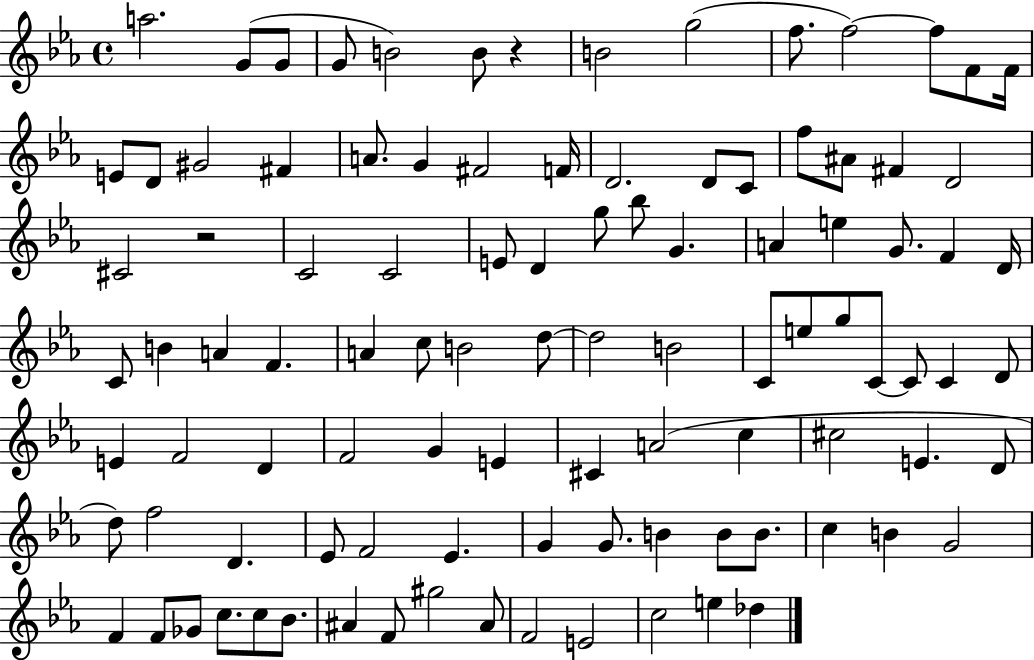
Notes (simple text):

A5/h. G4/e G4/e G4/e B4/h B4/e R/q B4/h G5/h F5/e. F5/h F5/e F4/e F4/s E4/e D4/e G#4/h F#4/q A4/e. G4/q F#4/h F4/s D4/h. D4/e C4/e F5/e A#4/e F#4/q D4/h C#4/h R/h C4/h C4/h E4/e D4/q G5/e Bb5/e G4/q. A4/q E5/q G4/e. F4/q D4/s C4/e B4/q A4/q F4/q. A4/q C5/e B4/h D5/e D5/h B4/h C4/e E5/e G5/e C4/e C4/e C4/q D4/e E4/q F4/h D4/q F4/h G4/q E4/q C#4/q A4/h C5/q C#5/h E4/q. D4/e D5/e F5/h D4/q. Eb4/e F4/h Eb4/q. G4/q G4/e. B4/q B4/e B4/e. C5/q B4/q G4/h F4/q F4/e Gb4/e C5/e. C5/e Bb4/e. A#4/q F4/e G#5/h A#4/e F4/h E4/h C5/h E5/q Db5/q